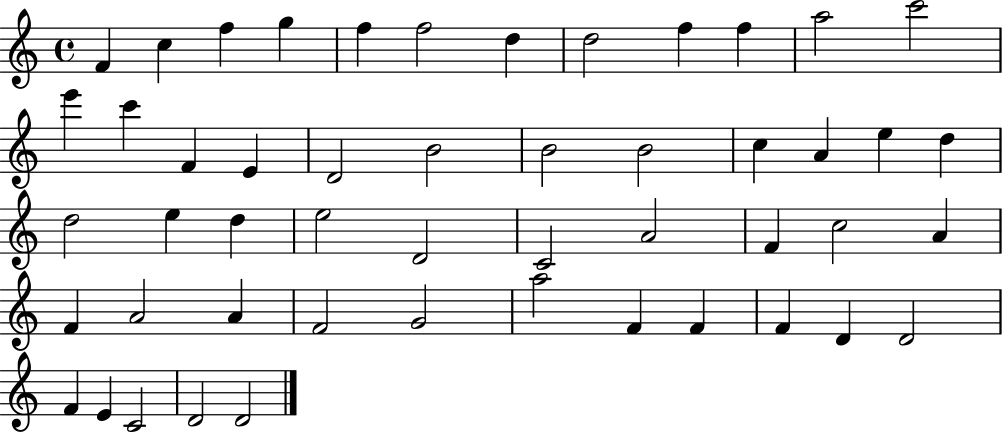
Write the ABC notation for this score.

X:1
T:
M:C
L:1/8
K:C
F2 c2 f2 g2 | f2 f4 d2 | d4 f2 f2 | a4 c'4 |
e'2 c'2 F2 E2 | D4 B4 | B4 B4 | c2 A2 e2 d2 |
d4 e2 d2 | e4 D4 | C4 A4 | F2 c4 A2 |
F2 A4 A2 | F4 G4 | a4 F2 F2 | F2 D2 D4 |
F2 E2 C4 | D4 D4 |]